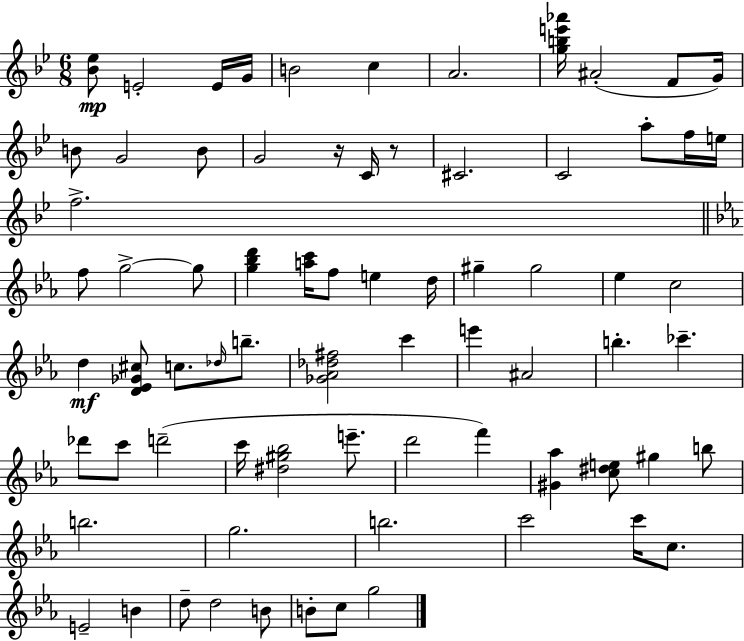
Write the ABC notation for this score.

X:1
T:
M:6/8
L:1/8
K:Gm
!mp![Be] .=E4 =E/2 G/2 | =B4 c2 | A6 | [g=b=e'_a']/2 (.^A4 F G/2) |
=B G4 =B | G4 z/2 C/2 z | ^C6 | C4 .a f/2 =e/2 |
!accent!f6 ||
K:Eb
f !accent!g4- g | [gbd']2 [=ac']/2 f =e2 d/2 | !tenuto!^g2 ^g4 | e2 c4 |
!mf!d2 [DE_G^c] =c3/2 {_d/2} !tenuto!=b3/2 | [_GA_d^f]4 c'2 | =e'2 ^A4 | .=b3 !tenuto!_c'3 |
_d' c' (!tenuto!=d'4 | c'/2 [^d^gb]4 !tenuto!=e'3/2 | d'4 f'2) | [^Ga]2 [c^d=e] ^g2 =b |
=b6 | g6 | =b6 | c'4 c'/2 c3/2 |
!tenuto!=E4 =B2 | !tenuto!d d4 =B | .=B c g4 |]